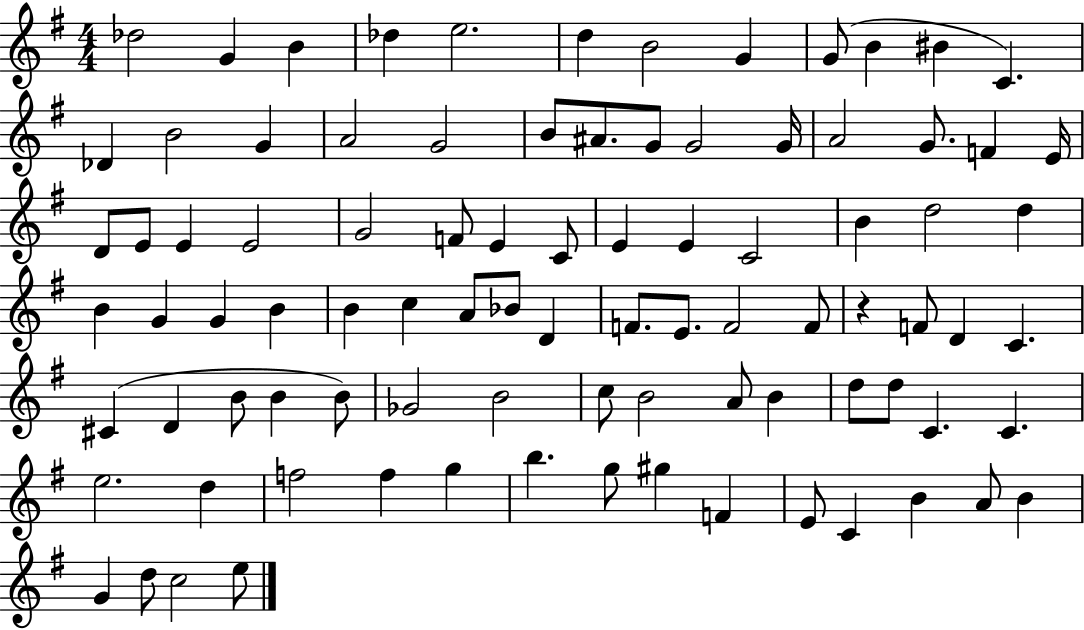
Db5/h G4/q B4/q Db5/q E5/h. D5/q B4/h G4/q G4/e B4/q B#4/q C4/q. Db4/q B4/h G4/q A4/h G4/h B4/e A#4/e. G4/e G4/h G4/s A4/h G4/e. F4/q E4/s D4/e E4/e E4/q E4/h G4/h F4/e E4/q C4/e E4/q E4/q C4/h B4/q D5/h D5/q B4/q G4/q G4/q B4/q B4/q C5/q A4/e Bb4/e D4/q F4/e. E4/e. F4/h F4/e R/q F4/e D4/q C4/q. C#4/q D4/q B4/e B4/q B4/e Gb4/h B4/h C5/e B4/h A4/e B4/q D5/e D5/e C4/q. C4/q. E5/h. D5/q F5/h F5/q G5/q B5/q. G5/e G#5/q F4/q E4/e C4/q B4/q A4/e B4/q G4/q D5/e C5/h E5/e